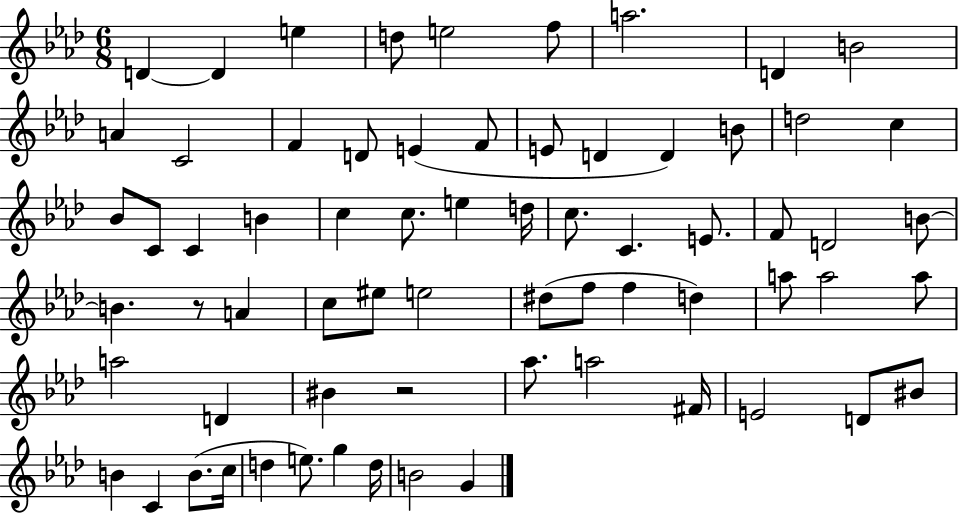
D4/q D4/q E5/q D5/e E5/h F5/e A5/h. D4/q B4/h A4/q C4/h F4/q D4/e E4/q F4/e E4/e D4/q D4/q B4/e D5/h C5/q Bb4/e C4/e C4/q B4/q C5/q C5/e. E5/q D5/s C5/e. C4/q. E4/e. F4/e D4/h B4/e B4/q. R/e A4/q C5/e E#5/e E5/h D#5/e F5/e F5/q D5/q A5/e A5/h A5/e A5/h D4/q B#4/q R/h Ab5/e. A5/h F#4/s E4/h D4/e B#4/e B4/q C4/q B4/e. C5/s D5/q E5/e. G5/q D5/s B4/h G4/q